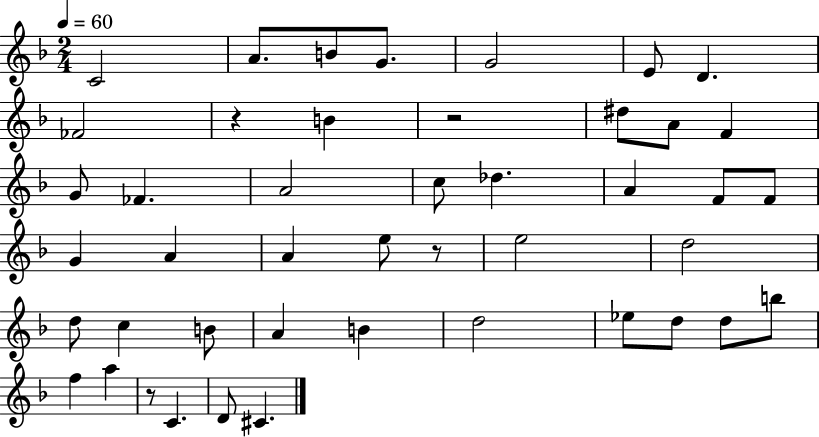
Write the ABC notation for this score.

X:1
T:
M:2/4
L:1/8
Q:1/4=60
K:F
C4 | A3/2 =B G3/2 | G4 | E D3 |
_F4 | z2 =B2 | z4 | ^d A F2 |
G _F3 | A4 | c _d3 | A2 F F |
G2 A2 | A2 e z | e4 | d4 |
d c2 =B | A2 =B2 | d4 | _e d d =b |
f2 a2 | z C3 | D ^C3 |]